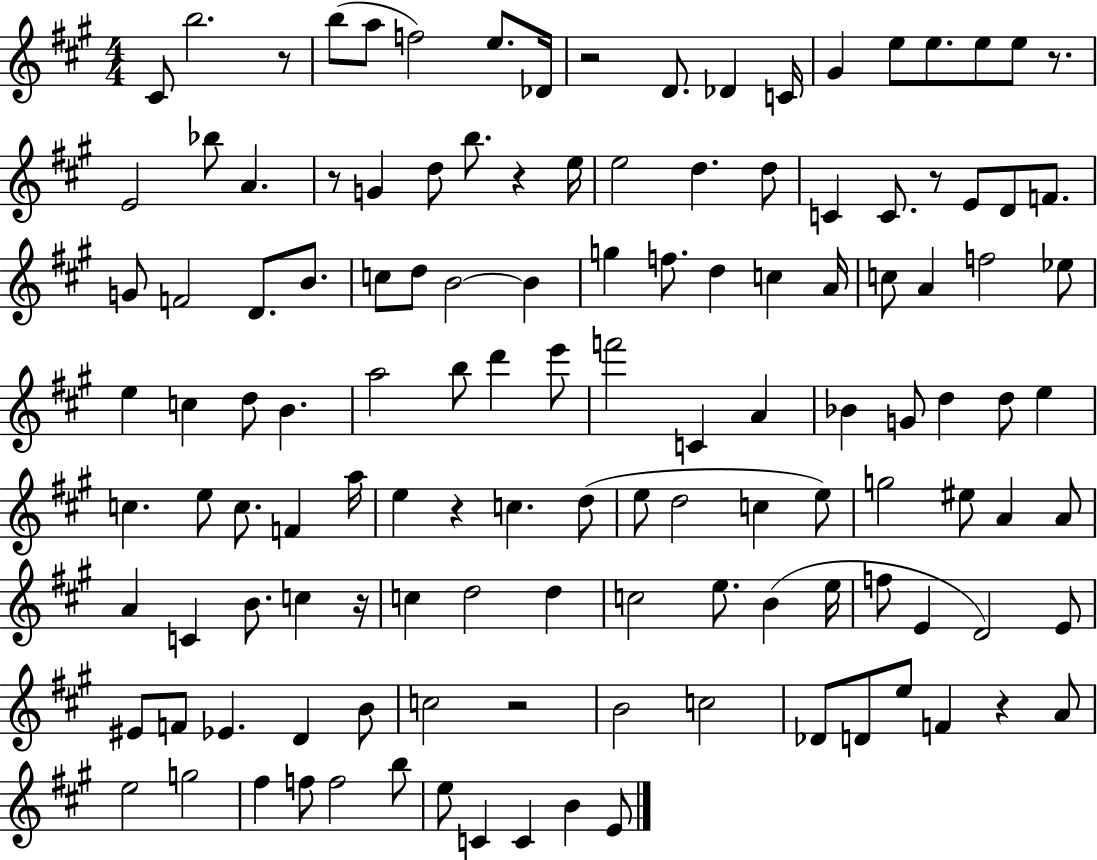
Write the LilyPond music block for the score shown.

{
  \clef treble
  \numericTimeSignature
  \time 4/4
  \key a \major
  cis'8 b''2. r8 | b''8( a''8 f''2) e''8. des'16 | r2 d'8. des'4 c'16 | gis'4 e''8 e''8. e''8 e''8 r8. | \break e'2 bes''8 a'4. | r8 g'4 d''8 b''8. r4 e''16 | e''2 d''4. d''8 | c'4 c'8. r8 e'8 d'8 f'8. | \break g'8 f'2 d'8. b'8. | c''8 d''8 b'2~ b'4 | g''4 f''8. d''4 c''4 a'16 | c''8 a'4 f''2 ees''8 | \break e''4 c''4 d''8 b'4. | a''2 b''8 d'''4 e'''8 | f'''2 c'4 a'4 | bes'4 g'8 d''4 d''8 e''4 | \break c''4. e''8 c''8. f'4 a''16 | e''4 r4 c''4. d''8( | e''8 d''2 c''4 e''8) | g''2 eis''8 a'4 a'8 | \break a'4 c'4 b'8. c''4 r16 | c''4 d''2 d''4 | c''2 e''8. b'4( e''16 | f''8 e'4 d'2) e'8 | \break eis'8 f'8 ees'4. d'4 b'8 | c''2 r2 | b'2 c''2 | des'8 d'8 e''8 f'4 r4 a'8 | \break e''2 g''2 | fis''4 f''8 f''2 b''8 | e''8 c'4 c'4 b'4 e'8 | \bar "|."
}